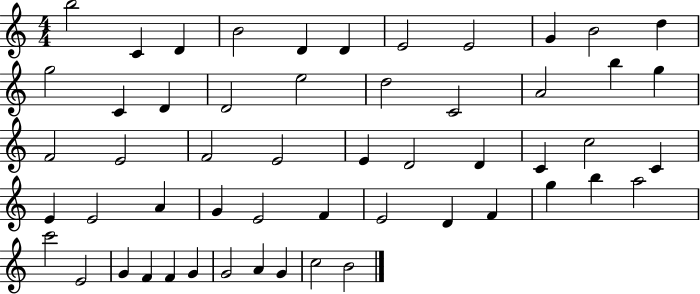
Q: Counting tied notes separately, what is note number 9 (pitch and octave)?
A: G4